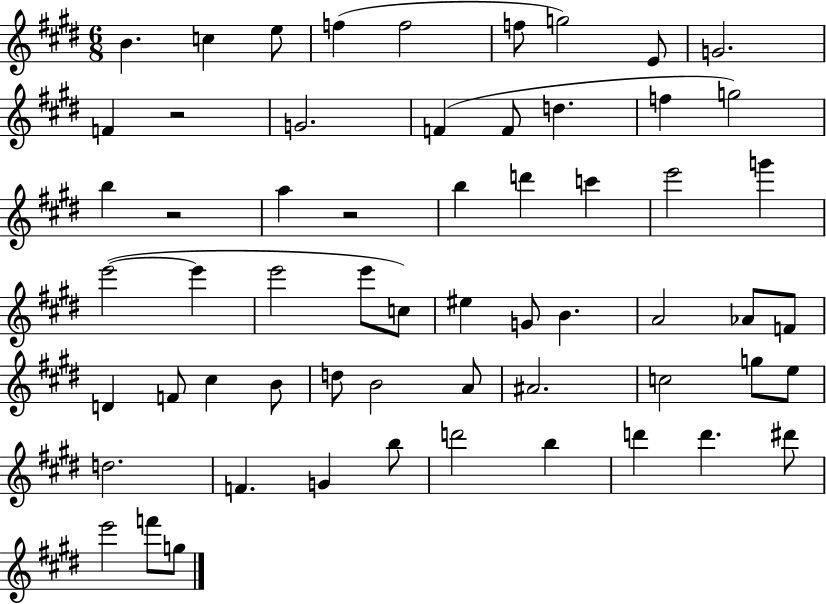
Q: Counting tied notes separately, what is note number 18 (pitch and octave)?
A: A5